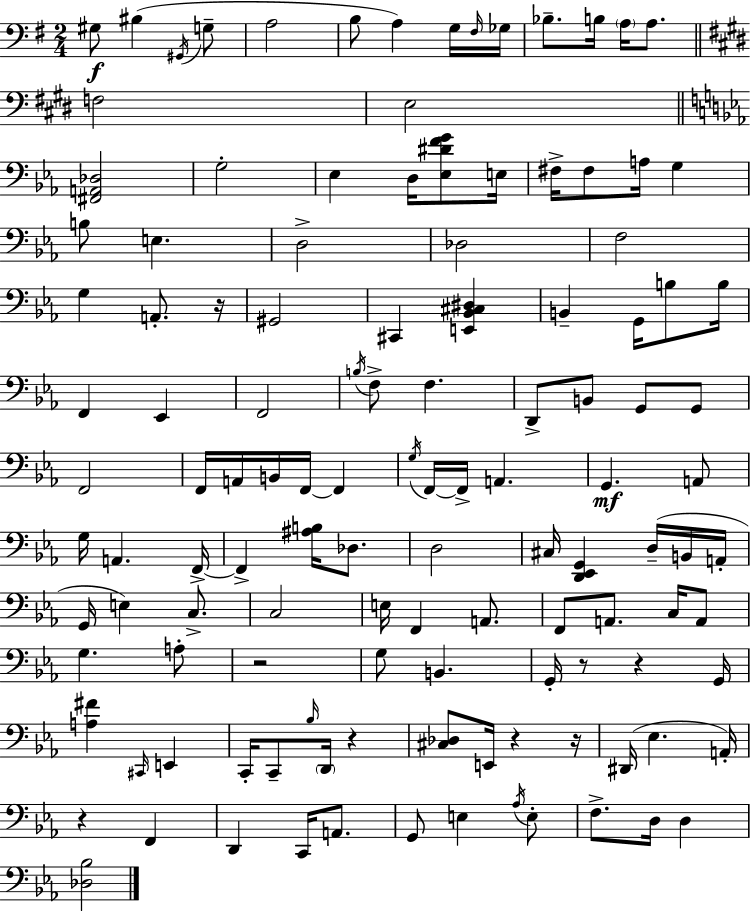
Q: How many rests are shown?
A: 8